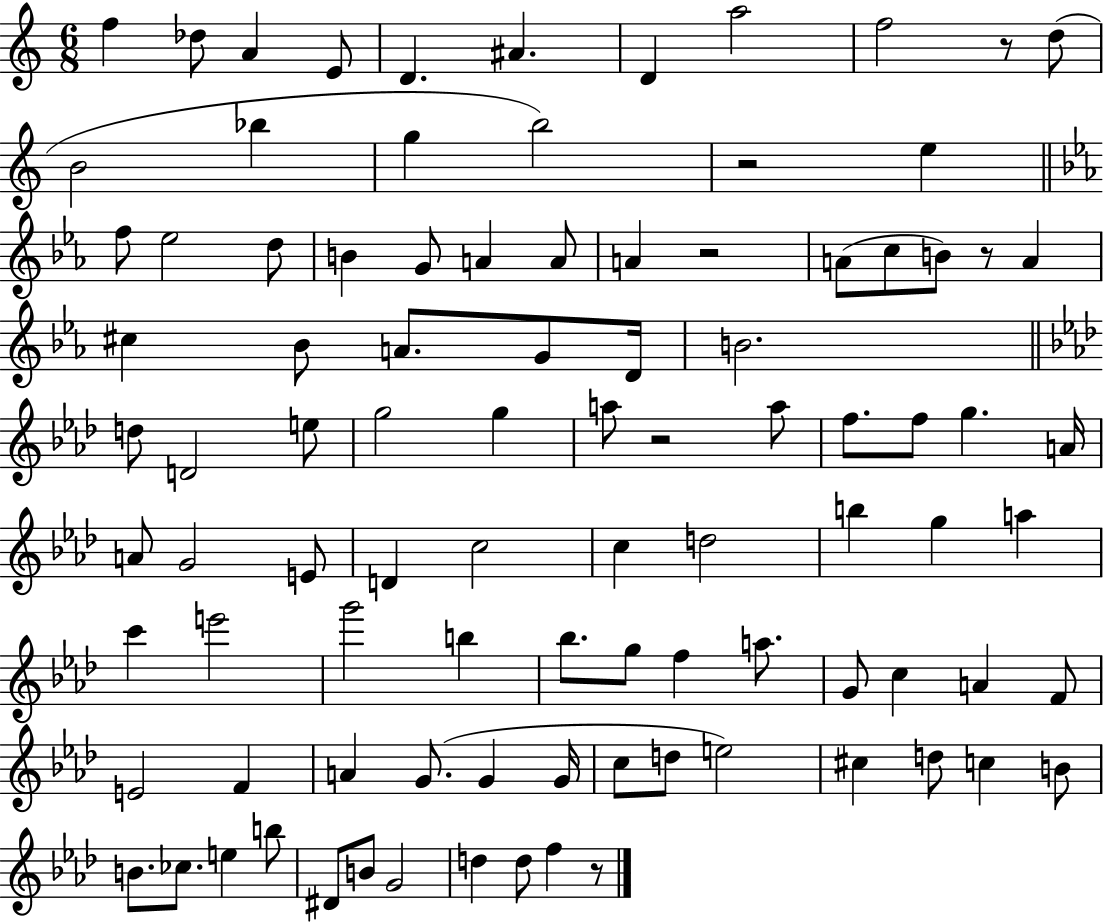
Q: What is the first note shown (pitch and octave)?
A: F5